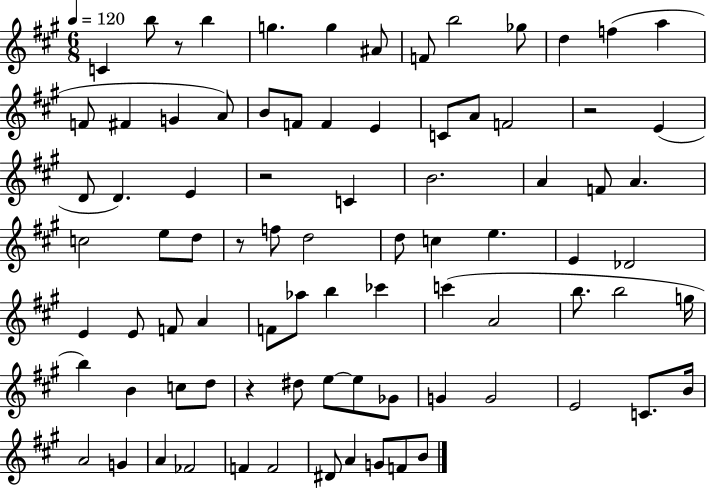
C4/q B5/e R/e B5/q G5/q. G5/q A#4/e F4/e B5/h Gb5/e D5/q F5/q A5/q F4/e F#4/q G4/q A4/e B4/e F4/e F4/q E4/q C4/e A4/e F4/h R/h E4/q D4/e D4/q. E4/q R/h C4/q B4/h. A4/q F4/e A4/q. C5/h E5/e D5/e R/e F5/e D5/h D5/e C5/q E5/q. E4/q Db4/h E4/q E4/e F4/e A4/q F4/e Ab5/e B5/q Cb6/q C6/q A4/h B5/e. B5/h G5/s B5/q B4/q C5/e D5/e R/q D#5/e E5/e E5/e Gb4/e G4/q G4/h E4/h C4/e. B4/s A4/h G4/q A4/q Fb4/h F4/q F4/h D#4/e A4/q G4/e F4/e B4/e